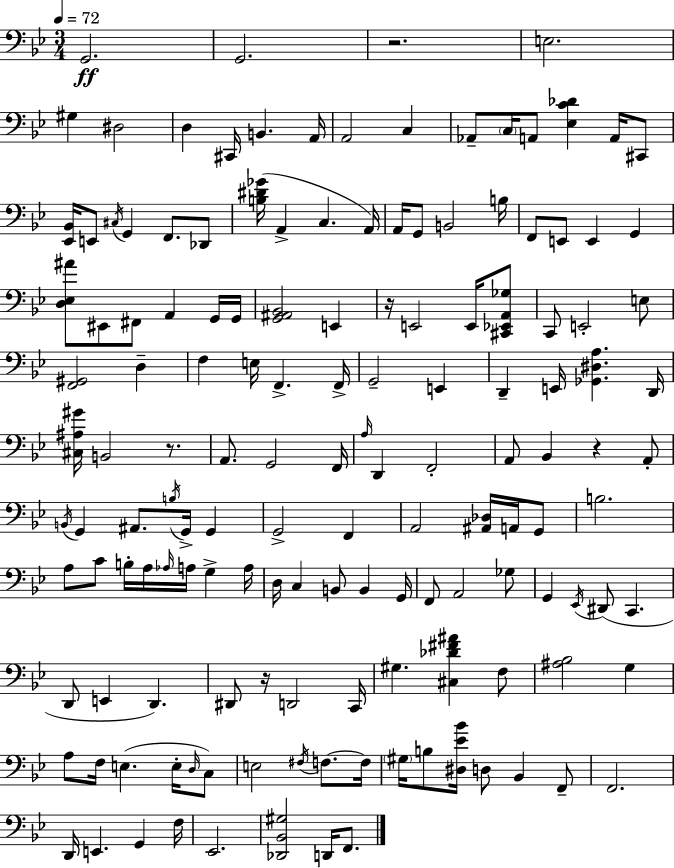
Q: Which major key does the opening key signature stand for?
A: Bb major